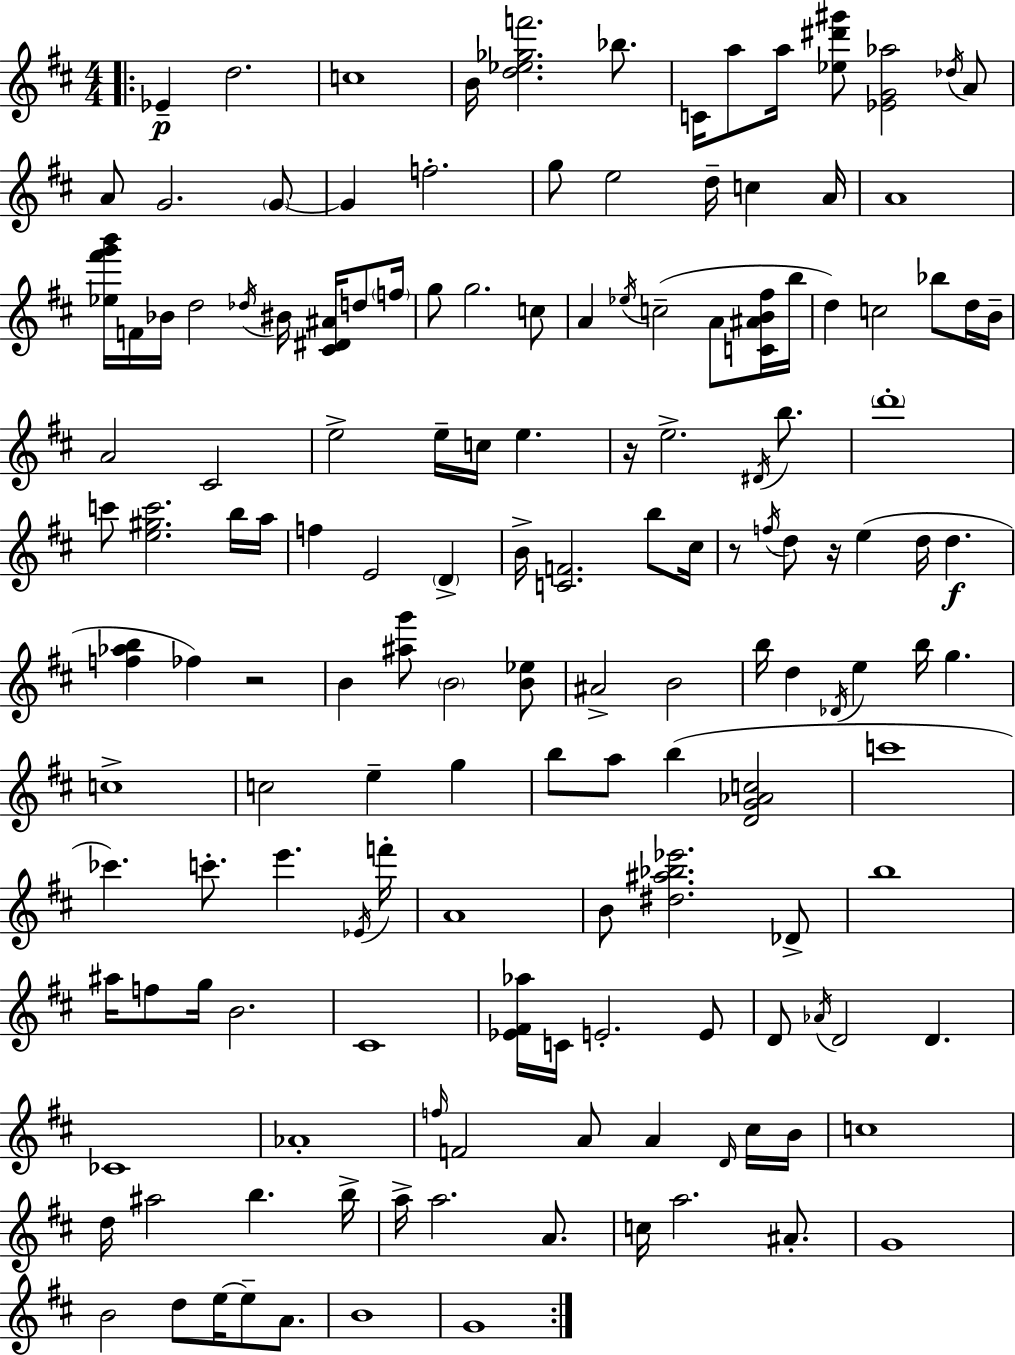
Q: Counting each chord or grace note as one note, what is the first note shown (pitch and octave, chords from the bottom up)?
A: Eb4